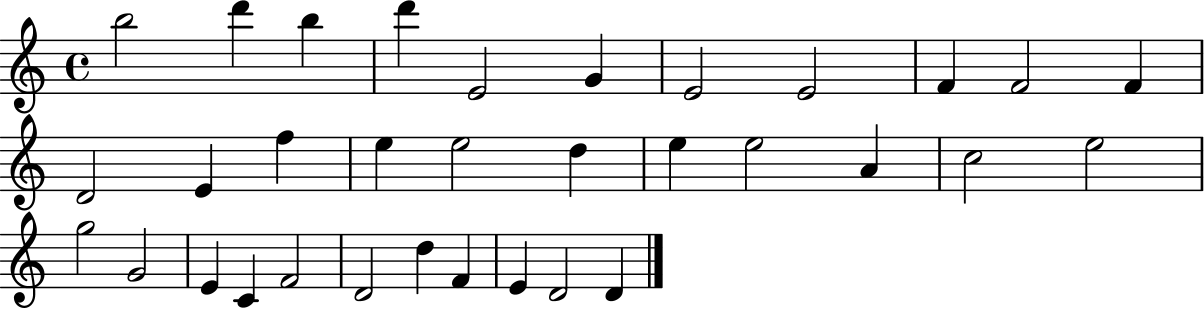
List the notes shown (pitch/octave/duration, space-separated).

B5/h D6/q B5/q D6/q E4/h G4/q E4/h E4/h F4/q F4/h F4/q D4/h E4/q F5/q E5/q E5/h D5/q E5/q E5/h A4/q C5/h E5/h G5/h G4/h E4/q C4/q F4/h D4/h D5/q F4/q E4/q D4/h D4/q